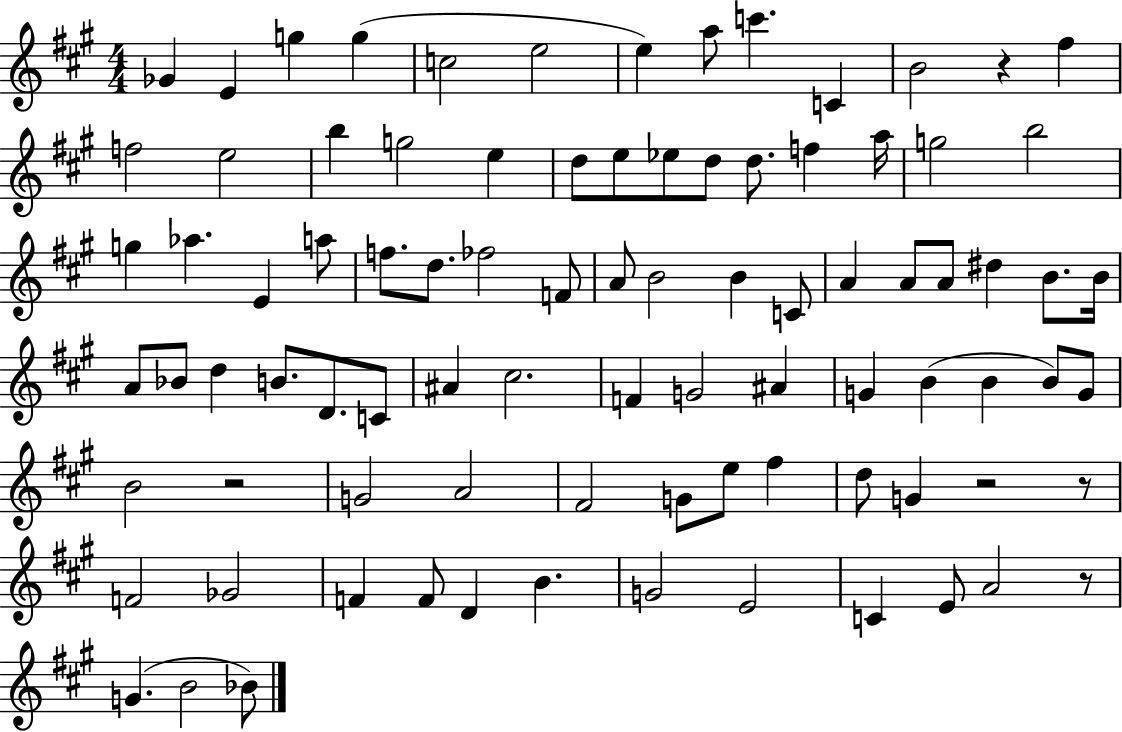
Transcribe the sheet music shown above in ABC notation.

X:1
T:
M:4/4
L:1/8
K:A
_G2 E2 =g2 (=g2 | =c4 e4 | e2) a =c'3 =C2 | B4 z2 f2 |
=f4 e4 | b2 =g4 e2 | d e _e d d3/2 =f2 a/2 | =g4 b4 |
=g2 _a3 E2 =a | =f3/2 d3/2 _f4 =F | A B4 B2 =C | A2 A A ^d2 B3/2 B/2 |
A _B d2 =B3/2 D3/2 =C | ^A2 c6 | =F2 =G4 ^A2 | =G2 (B2 B2 B) =G |
B4 z4 | =G4 A4 | F4 =G e f2 | d =G2 z4 z |
=F4 _G4 | =F2 =F D2 B3 | =G4 E4 | =C2 E A4 z |
(=G3 B4 _B) |]